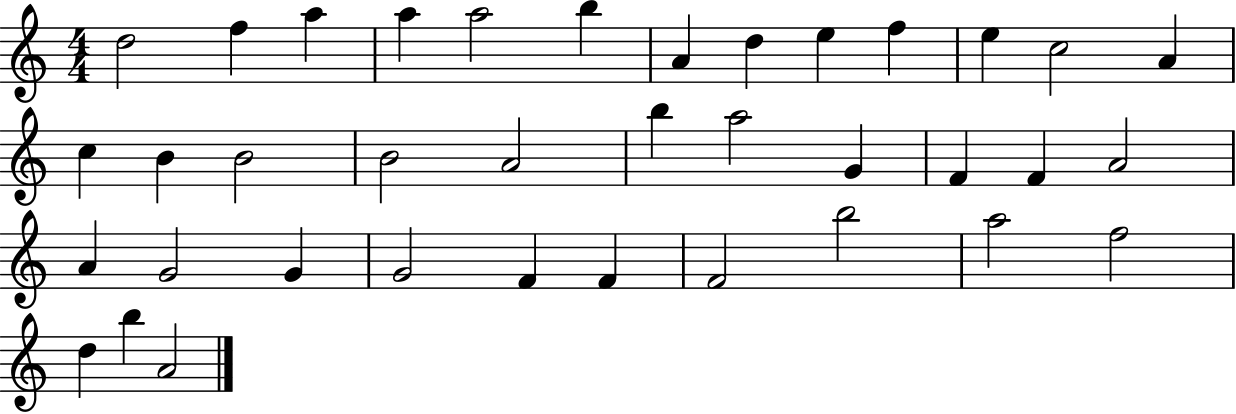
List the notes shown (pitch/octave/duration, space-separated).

D5/h F5/q A5/q A5/q A5/h B5/q A4/q D5/q E5/q F5/q E5/q C5/h A4/q C5/q B4/q B4/h B4/h A4/h B5/q A5/h G4/q F4/q F4/q A4/h A4/q G4/h G4/q G4/h F4/q F4/q F4/h B5/h A5/h F5/h D5/q B5/q A4/h